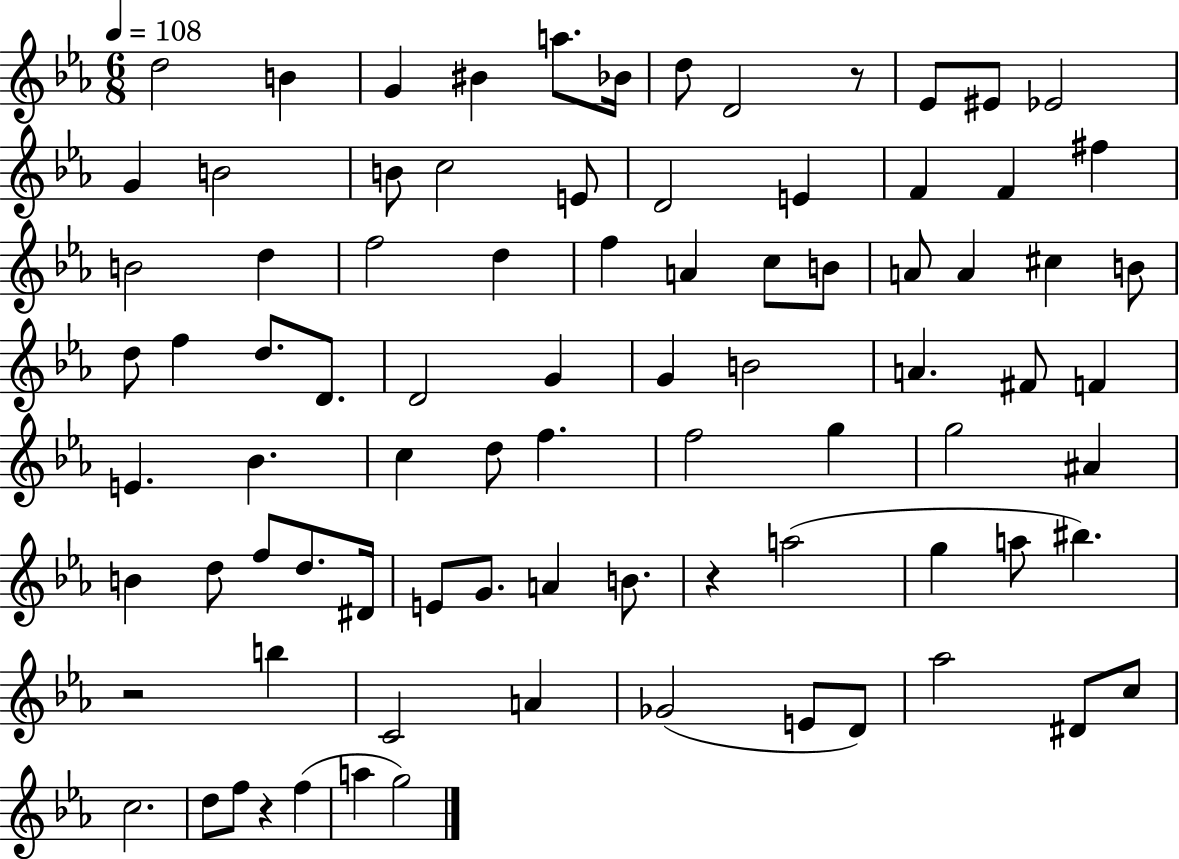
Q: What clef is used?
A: treble